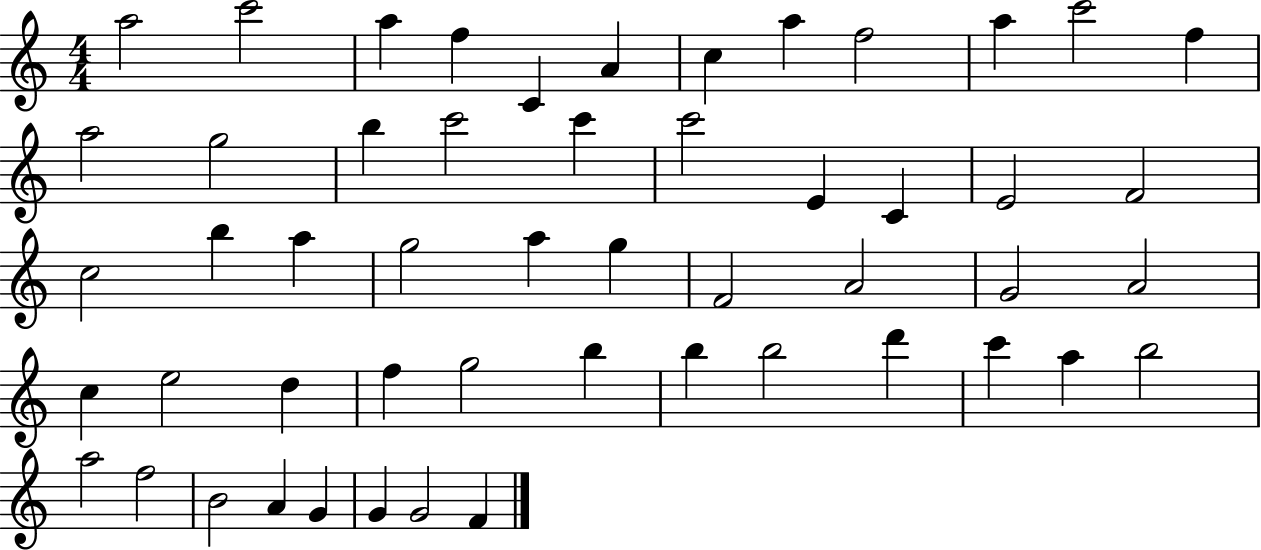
{
  \clef treble
  \numericTimeSignature
  \time 4/4
  \key c \major
  a''2 c'''2 | a''4 f''4 c'4 a'4 | c''4 a''4 f''2 | a''4 c'''2 f''4 | \break a''2 g''2 | b''4 c'''2 c'''4 | c'''2 e'4 c'4 | e'2 f'2 | \break c''2 b''4 a''4 | g''2 a''4 g''4 | f'2 a'2 | g'2 a'2 | \break c''4 e''2 d''4 | f''4 g''2 b''4 | b''4 b''2 d'''4 | c'''4 a''4 b''2 | \break a''2 f''2 | b'2 a'4 g'4 | g'4 g'2 f'4 | \bar "|."
}